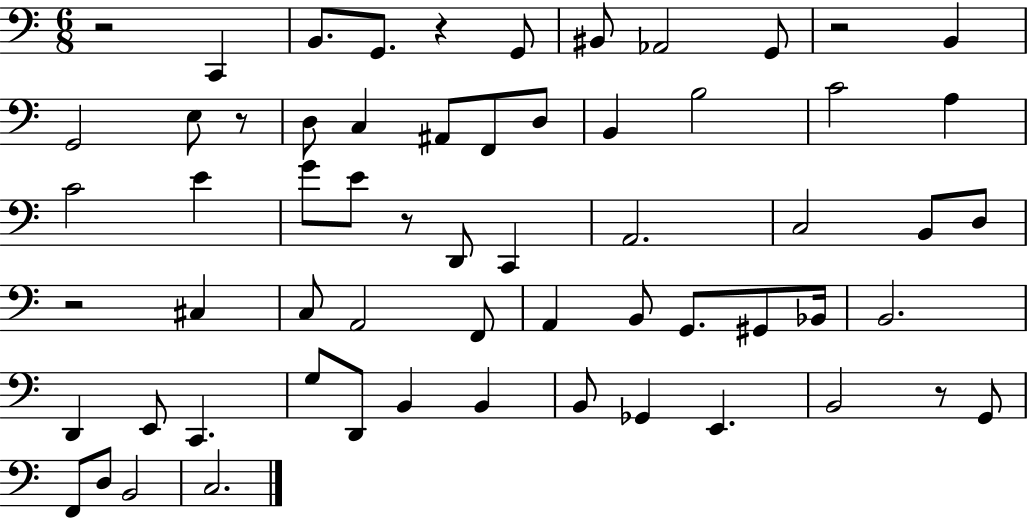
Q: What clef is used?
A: bass